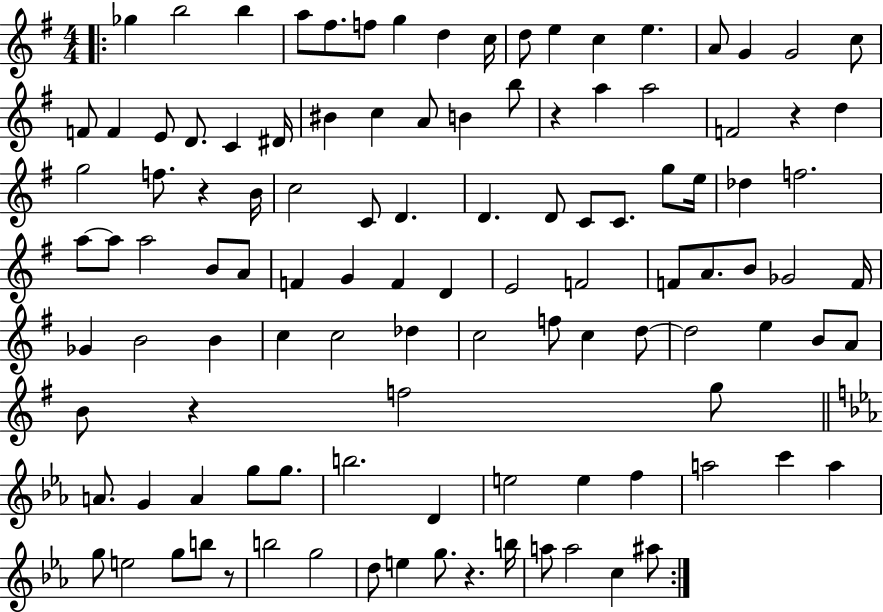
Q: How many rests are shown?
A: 6